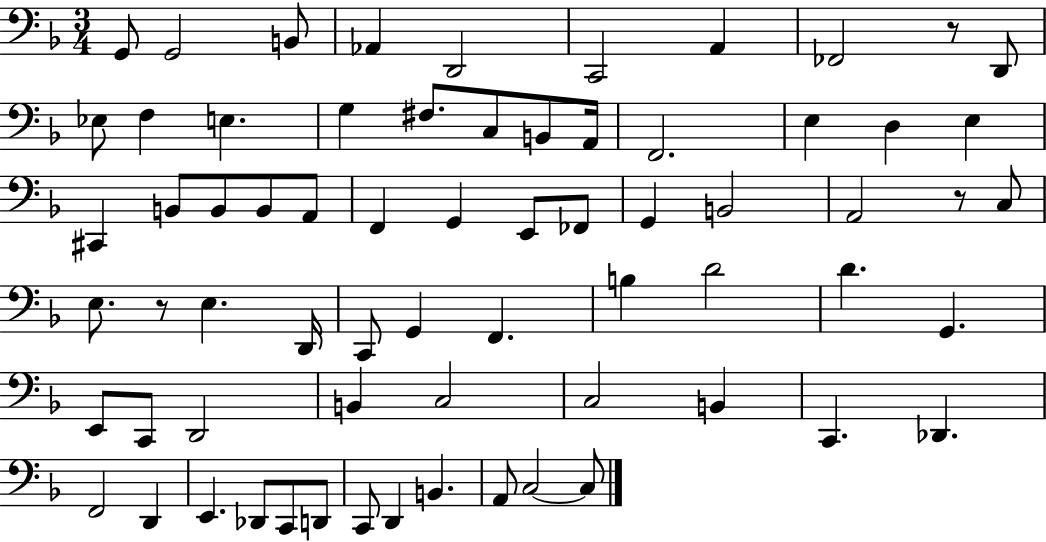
{
  \clef bass
  \numericTimeSignature
  \time 3/4
  \key f \major
  g,8 g,2 b,8 | aes,4 d,2 | c,2 a,4 | fes,2 r8 d,8 | \break ees8 f4 e4. | g4 fis8. c8 b,8 a,16 | f,2. | e4 d4 e4 | \break cis,4 b,8 b,8 b,8 a,8 | f,4 g,4 e,8 fes,8 | g,4 b,2 | a,2 r8 c8 | \break e8. r8 e4. d,16 | c,8 g,4 f,4. | b4 d'2 | d'4. g,4. | \break e,8 c,8 d,2 | b,4 c2 | c2 b,4 | c,4. des,4. | \break f,2 d,4 | e,4. des,8 c,8 d,8 | c,8 d,4 b,4. | a,8 c2~ c8 | \break \bar "|."
}